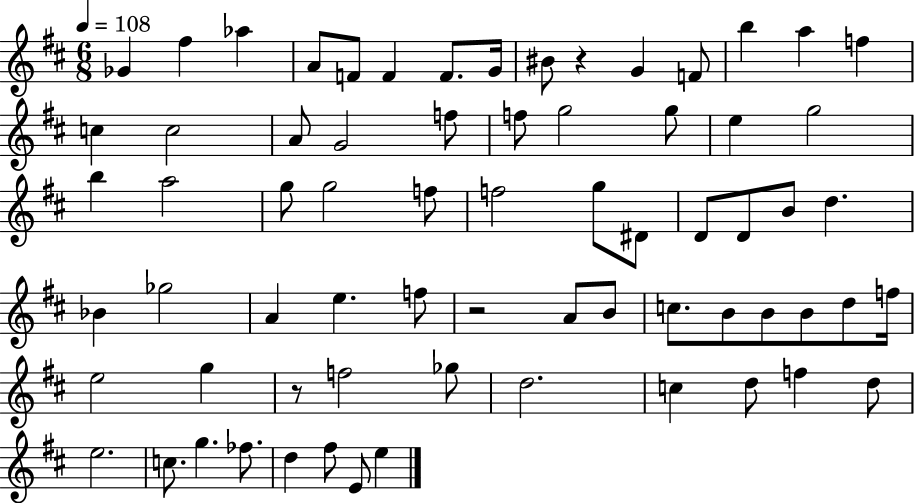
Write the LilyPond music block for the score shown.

{
  \clef treble
  \numericTimeSignature
  \time 6/8
  \key d \major
  \tempo 4 = 108
  ges'4 fis''4 aes''4 | a'8 f'8 f'4 f'8. g'16 | bis'8 r4 g'4 f'8 | b''4 a''4 f''4 | \break c''4 c''2 | a'8 g'2 f''8 | f''8 g''2 g''8 | e''4 g''2 | \break b''4 a''2 | g''8 g''2 f''8 | f''2 g''8 dis'8 | d'8 d'8 b'8 d''4. | \break bes'4 ges''2 | a'4 e''4. f''8 | r2 a'8 b'8 | c''8. b'8 b'8 b'8 d''8 f''16 | \break e''2 g''4 | r8 f''2 ges''8 | d''2. | c''4 d''8 f''4 d''8 | \break e''2. | c''8. g''4. fes''8. | d''4 fis''8 e'8 e''4 | \bar "|."
}